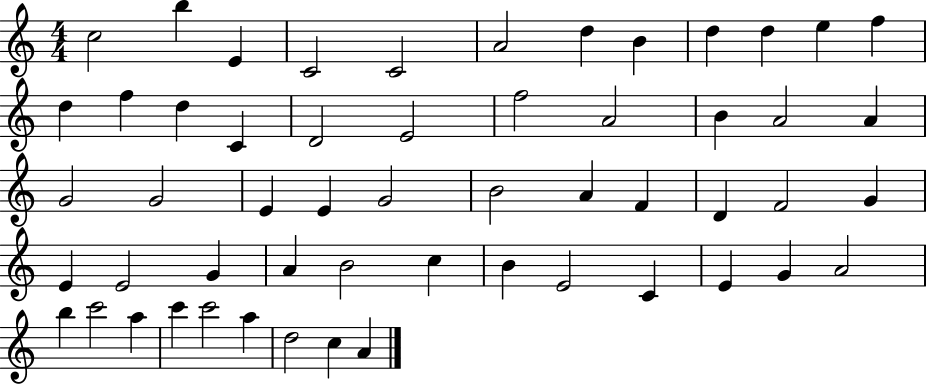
X:1
T:
M:4/4
L:1/8
K:C
c4 b2 E2 | C4 C4 | A4 d2 B2 | d2 d2 e2 f2 |
d2 f2 d2 C2 | D4 E4 | f4 A4 | B2 A4 A2 |
G4 G4 | E2 E2 G4 | B4 A2 F2 | D2 F4 G2 |
E2 E4 G2 | A2 B4 c2 | B2 E4 C2 | E2 G2 A4 |
b2 c'4 a2 | c'2 c'4 a2 | d4 c2 A2 |]